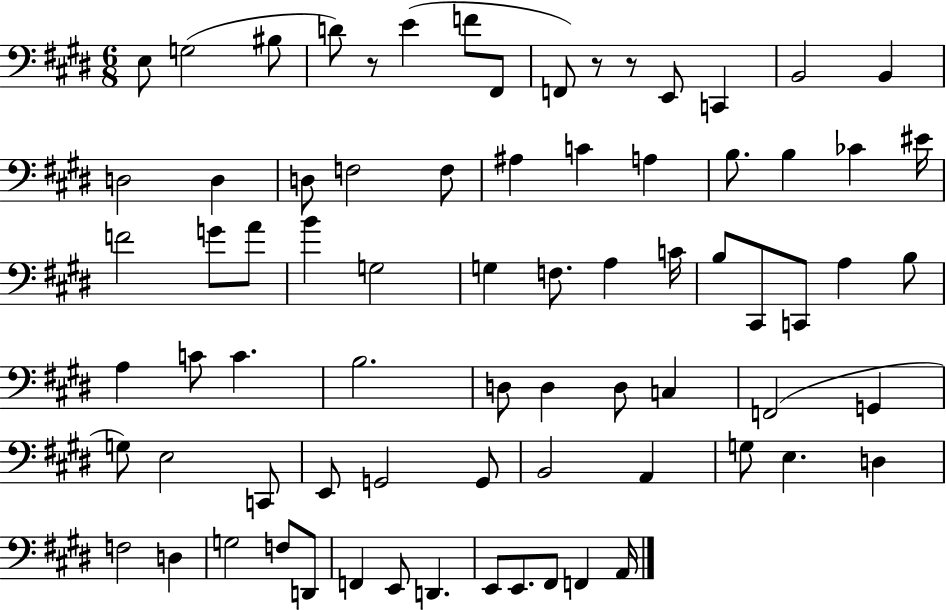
{
  \clef bass
  \numericTimeSignature
  \time 6/8
  \key e \major
  e8 g2( bis8 | d'8) r8 e'4( f'8 fis,8 | f,8) r8 r8 e,8 c,4 | b,2 b,4 | \break d2 d4 | d8 f2 f8 | ais4 c'4 a4 | b8. b4 ces'4 eis'16 | \break f'2 g'8 a'8 | b'4 g2 | g4 f8. a4 c'16 | b8 cis,8 c,8 a4 b8 | \break a4 c'8 c'4. | b2. | d8 d4 d8 c4 | f,2( g,4 | \break g8) e2 c,8 | e,8 g,2 g,8 | b,2 a,4 | g8 e4. d4 | \break f2 d4 | g2 f8 d,8 | f,4 e,8 d,4. | e,8 e,8. fis,8 f,4 a,16 | \break \bar "|."
}